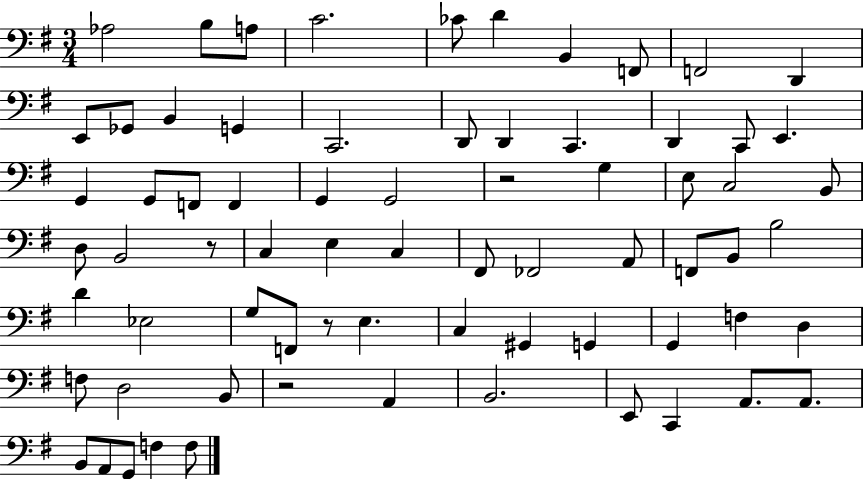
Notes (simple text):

Ab3/h B3/e A3/e C4/h. Cb4/e D4/q B2/q F2/e F2/h D2/q E2/e Gb2/e B2/q G2/q C2/h. D2/e D2/q C2/q. D2/q C2/e E2/q. G2/q G2/e F2/e F2/q G2/q G2/h R/h G3/q E3/e C3/h B2/e D3/e B2/h R/e C3/q E3/q C3/q F#2/e Fb2/h A2/e F2/e B2/e B3/h D4/q Eb3/h G3/e F2/e R/e E3/q. C3/q G#2/q G2/q G2/q F3/q D3/q F3/e D3/h B2/e R/h A2/q B2/h. E2/e C2/q A2/e. A2/e. B2/e A2/e G2/e F3/q F3/e